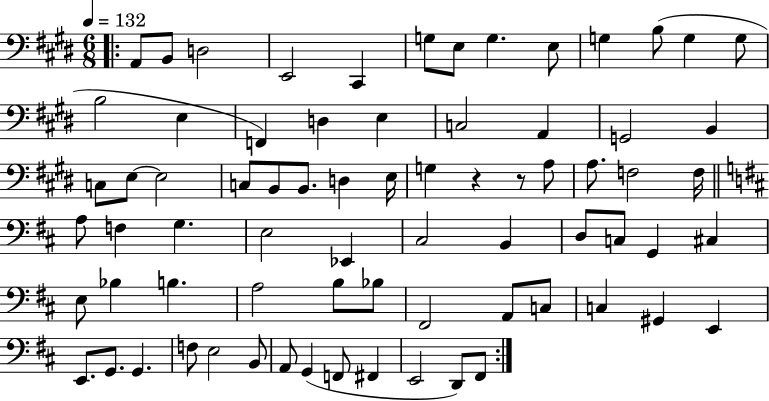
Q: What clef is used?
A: bass